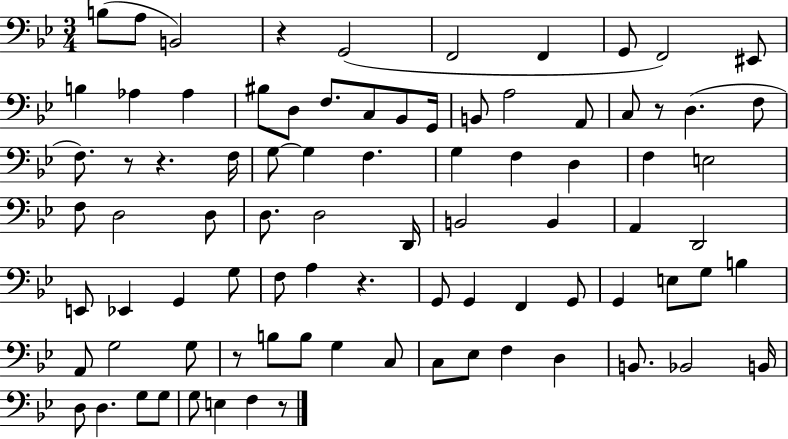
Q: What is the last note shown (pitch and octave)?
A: F3